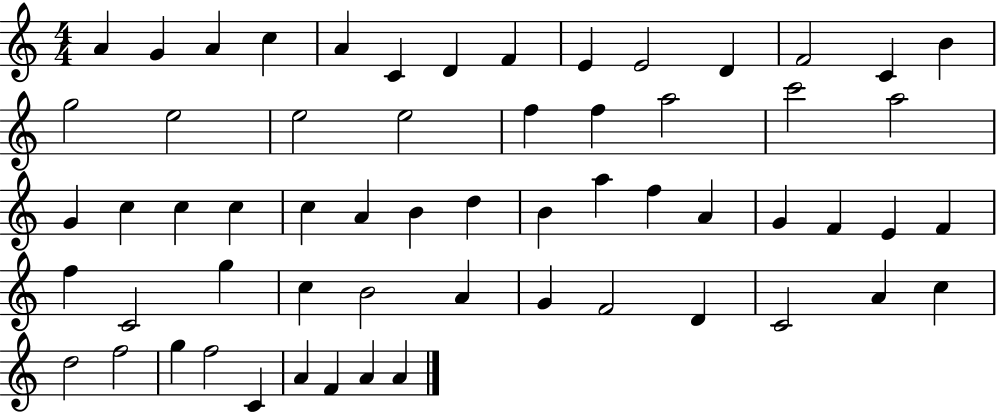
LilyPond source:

{
  \clef treble
  \numericTimeSignature
  \time 4/4
  \key c \major
  a'4 g'4 a'4 c''4 | a'4 c'4 d'4 f'4 | e'4 e'2 d'4 | f'2 c'4 b'4 | \break g''2 e''2 | e''2 e''2 | f''4 f''4 a''2 | c'''2 a''2 | \break g'4 c''4 c''4 c''4 | c''4 a'4 b'4 d''4 | b'4 a''4 f''4 a'4 | g'4 f'4 e'4 f'4 | \break f''4 c'2 g''4 | c''4 b'2 a'4 | g'4 f'2 d'4 | c'2 a'4 c''4 | \break d''2 f''2 | g''4 f''2 c'4 | a'4 f'4 a'4 a'4 | \bar "|."
}